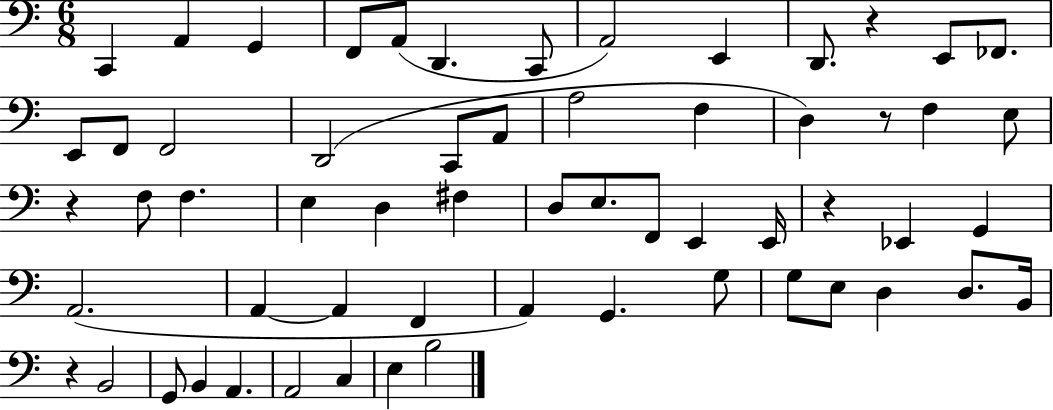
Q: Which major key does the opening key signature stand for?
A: C major